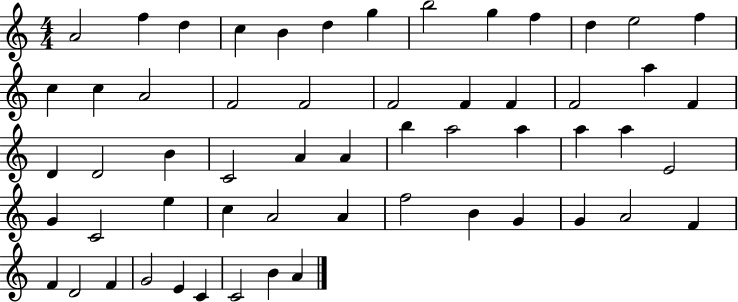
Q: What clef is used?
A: treble